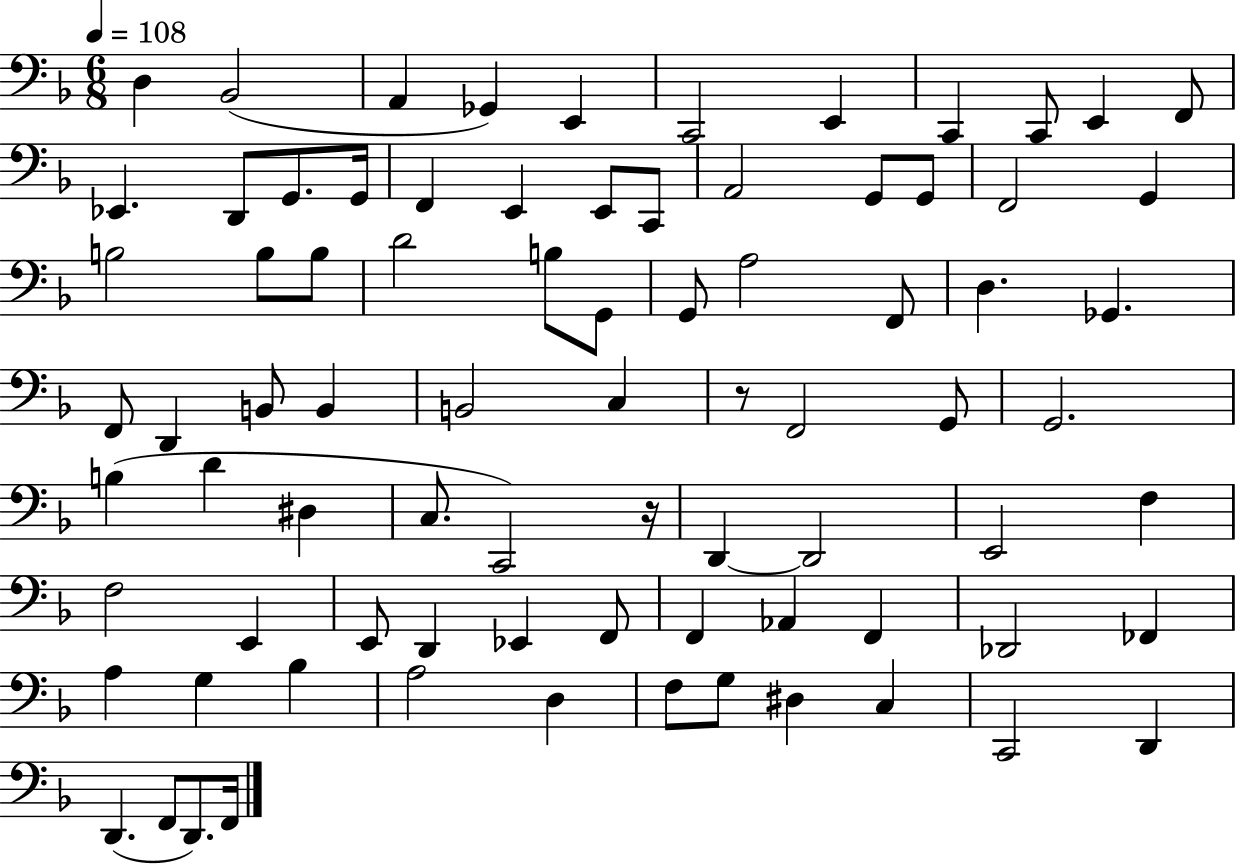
{
  \clef bass
  \numericTimeSignature
  \time 6/8
  \key f \major
  \tempo 4 = 108
  d4 bes,2( | a,4 ges,4) e,4 | c,2 e,4 | c,4 c,8 e,4 f,8 | \break ees,4. d,8 g,8. g,16 | f,4 e,4 e,8 c,8 | a,2 g,8 g,8 | f,2 g,4 | \break b2 b8 b8 | d'2 b8 g,8 | g,8 a2 f,8 | d4. ges,4. | \break f,8 d,4 b,8 b,4 | b,2 c4 | r8 f,2 g,8 | g,2. | \break b4( d'4 dis4 | c8. c,2) r16 | d,4~ d,2 | e,2 f4 | \break f2 e,4 | e,8 d,4 ees,4 f,8 | f,4 aes,4 f,4 | des,2 fes,4 | \break a4 g4 bes4 | a2 d4 | f8 g8 dis4 c4 | c,2 d,4 | \break d,4.( f,8 d,8.) f,16 | \bar "|."
}